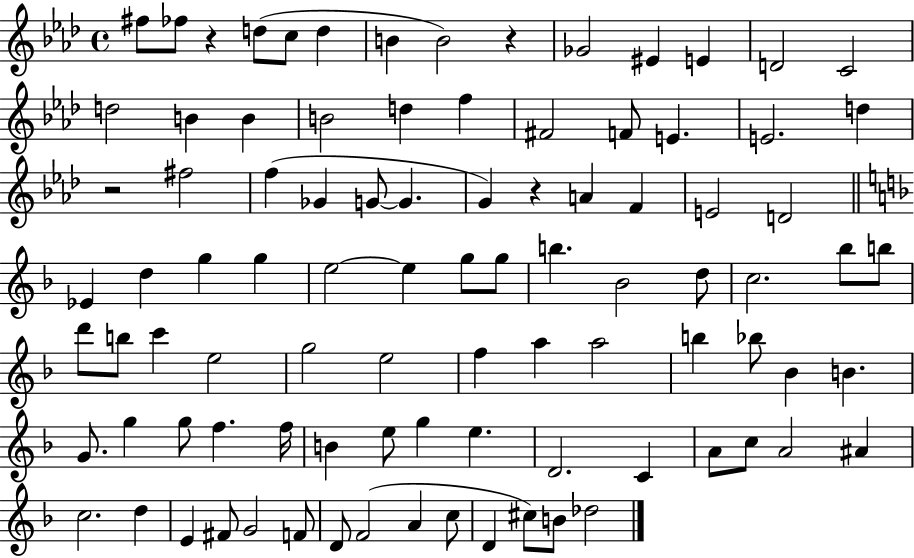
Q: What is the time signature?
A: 4/4